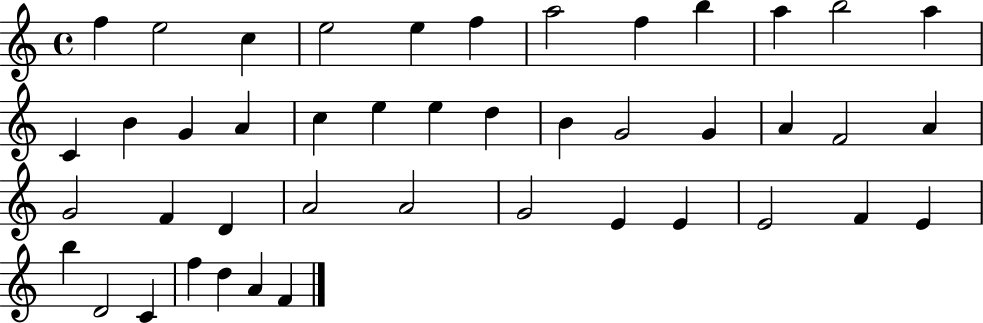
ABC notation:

X:1
T:
M:C
L:1/8
K:C
f2 e4 c2 | e4 e2 f2 | a4 f2 b2 | a2 b4 a2 |
C2 B2 G2 A2 | c2 e2 e2 d2 | B2 G4 G2 | A2 F4 A2 |
G4 F2 D2 | A4 A4 | G4 E2 E2 | E4 F2 E2 |
b2 D4 C2 | f2 d2 A2 F2 |]